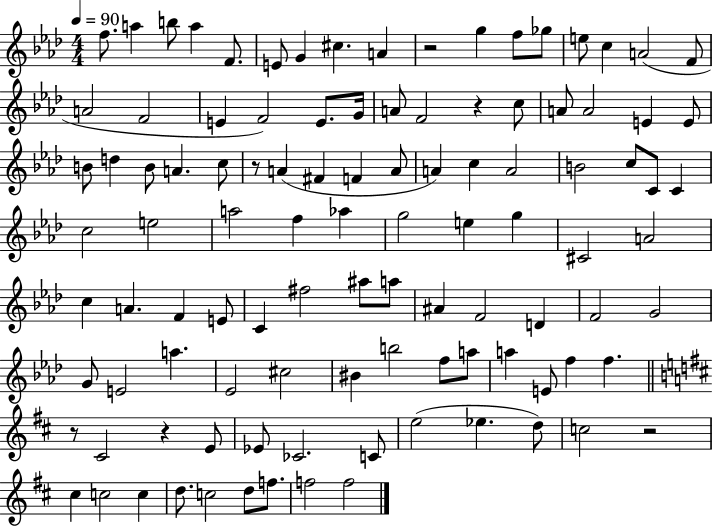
X:1
T:
M:4/4
L:1/8
Q:1/4=90
K:Ab
f3/2 =a2 =b =a2 F3/2 | =E G2 ^c3 =A2 | z4 g2 f _g | =e c2 (=A4 F |
=A4 F4 | =E2 F4) =E3/2 G/2 | =A F4 z2 c | =A =A4 =E2 =E |
=B =d2 =B =A3 c | z (=A2 ^F2 =F2 =A | =A2) c2 =A4 | =B4 c C C2 |
c4 =e4 | =a4 f2 _a2 | g4 =e2 g2 | ^C4 =A4 |
c2 =A3 F2 =E | C2 ^f4 ^a =a | ^A2 F4 =D2 | F4 G4 |
G =E4 =a3 | E4 ^c4 | ^B2 =b4 f =a | =a2 =E f2 f3 ||
K:Bm
z C4 z2 E | _E _C6 =C | (e4 _e3 d) | =c4 z4 |
c2 =c4 =c2 | d3/2 =c4 d =f3/2 | =f4 =f4 |]